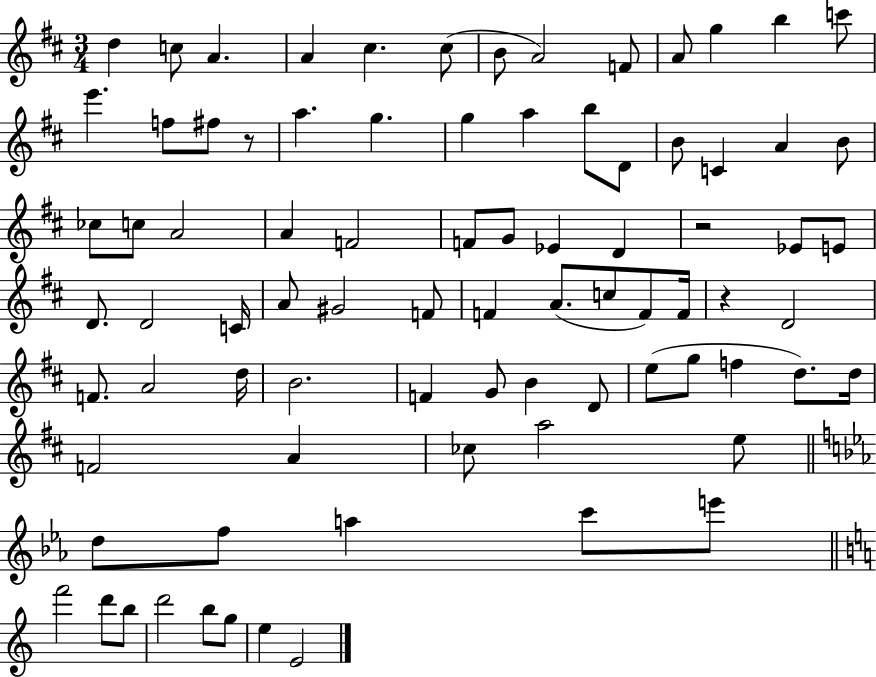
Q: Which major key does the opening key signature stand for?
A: D major